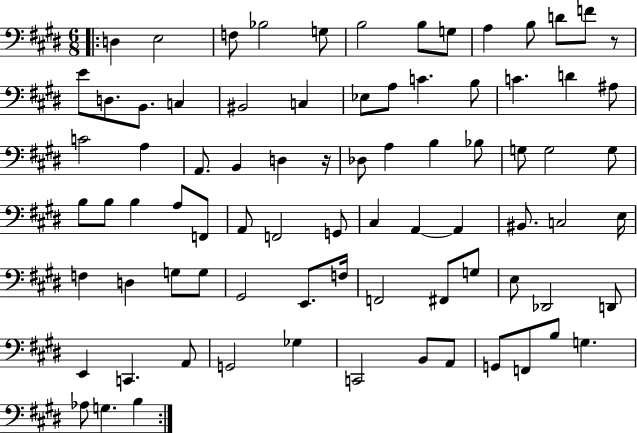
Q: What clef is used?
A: bass